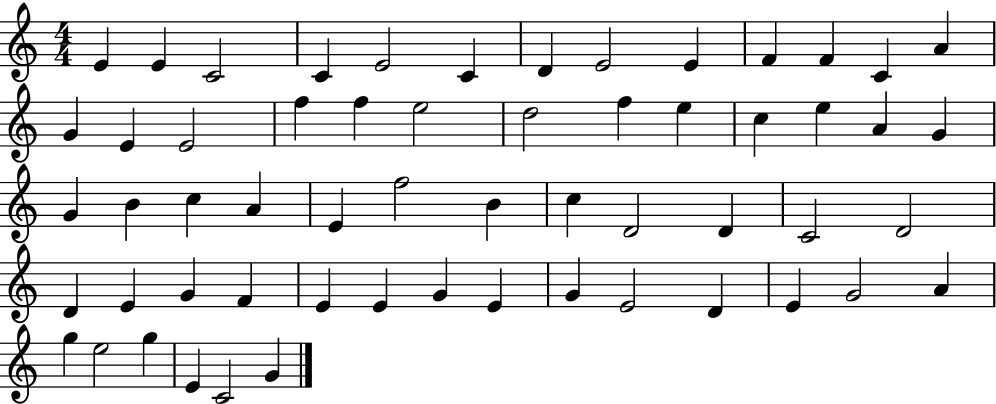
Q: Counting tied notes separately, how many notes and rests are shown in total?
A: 58